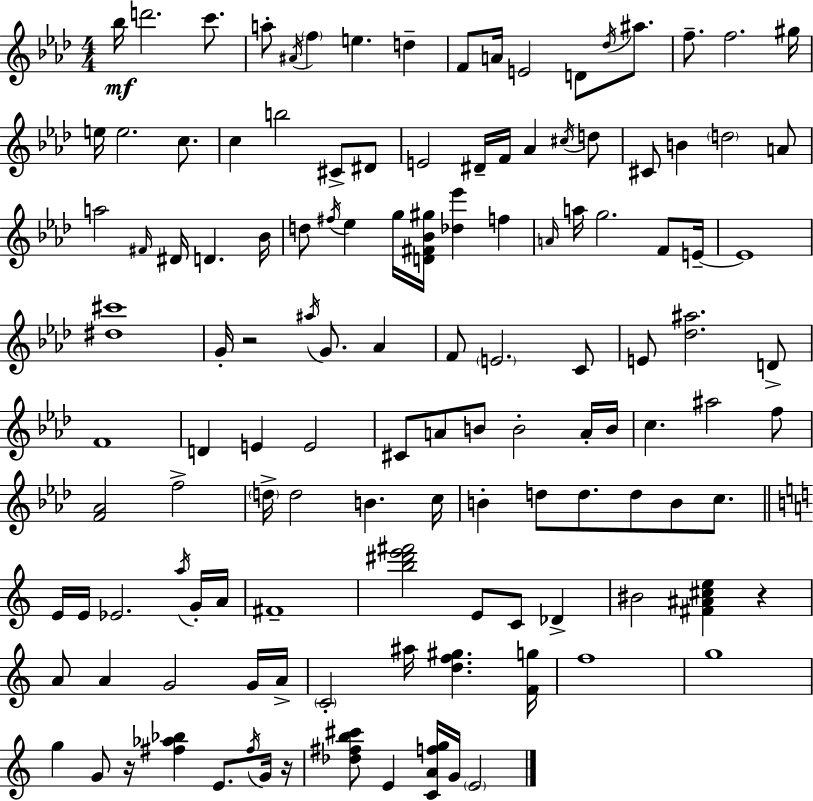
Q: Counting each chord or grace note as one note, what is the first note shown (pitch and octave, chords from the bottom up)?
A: Bb5